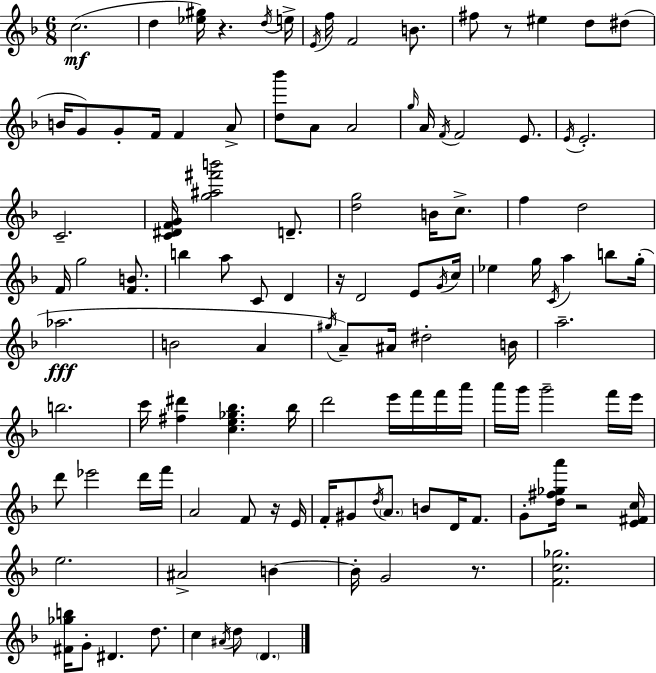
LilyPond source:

{
  \clef treble
  \numericTimeSignature
  \time 6/8
  \key d \minor
  c''2.(\mf | d''4 <ees'' gis''>16) r4. \acciaccatura { d''16 } e''16-> | \acciaccatura { e'16 } f''16 f'2 b'8. | fis''8 r8 eis''4 d''8 dis''8( | \break b'16 g'8) g'8-. f'16 f'4 a'8-> | <d'' bes'''>8 a'8 a'2 | \grace { g''16 } a'16 \acciaccatura { f'16 } f'2 e'8. | \acciaccatura { e'16 } e'2.-. | \break c'2.-- | <c' dis' f' g'>16 <g'' ais'' fis''' b'''>2 d'8.-- | <d'' g''>2 b'16 c''8.-> | f''4 d''2 | \break f'16 g''2 <f' b'>8. | b''4 a''8 c'8 d'4 | r16 d'2 e'8 \acciaccatura { g'16 } c''16 | ees''4 g''16 \acciaccatura { c'16 } a''4 b''8 g''16-.( | \break aes''2.\fff | b'2 a'4 | \acciaccatura { gis''16 } a'8--) ais'16 dis''2-. b'16 | a''2.-- | \break b''2. | c'''16 <fis'' dis'''>4 <c'' e'' ges'' bes''>4. bes''16 | d'''2 e'''16 f'''16 f'''16 a'''16 | a'''16 g'''16 g'''2-- f'''16 e'''16 | \break d'''8 ees'''2 d'''16 f'''16 | a'2 f'8 r16 e'16 | f'16-. gis'8 \acciaccatura { d''16 } \parenthesize a'8. b'8 d'16 f'8. | g'8-. <d'' fis'' ges'' a'''>16 r2 <e' fis' c''>16 | \break e''2. | ais'2-> b'4~ | b'16-. g'2 r8. | <f' c'' ges''>2. | \break <fis' ges'' b''>16 g'8-. dis'4. d''8. | c''4 \acciaccatura { ais'16 } d''8 \parenthesize d'4. | \bar "|."
}